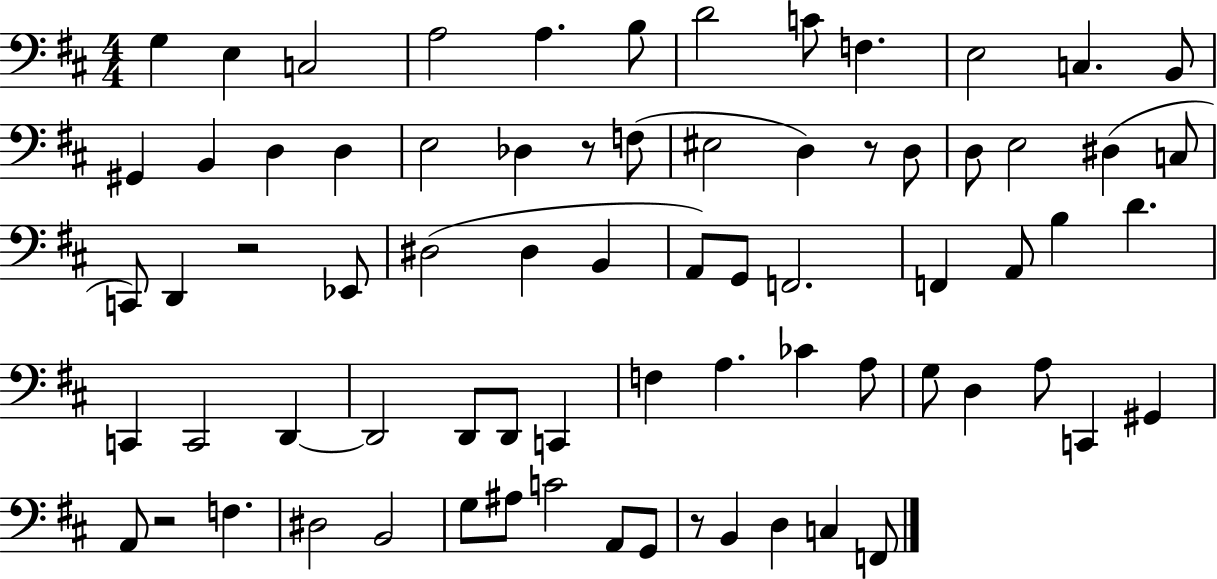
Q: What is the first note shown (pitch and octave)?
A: G3